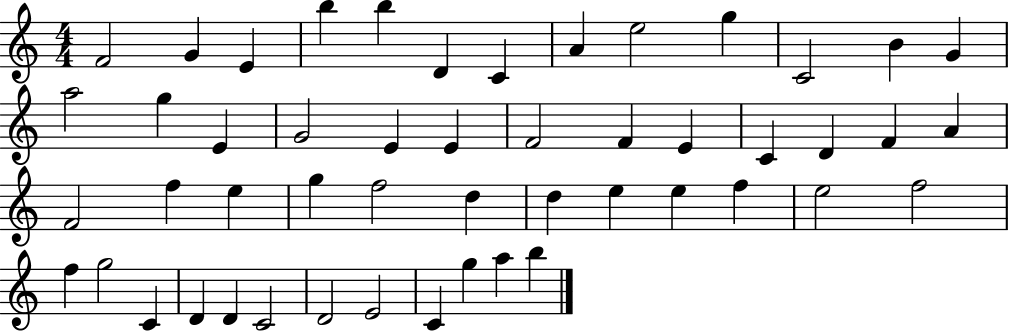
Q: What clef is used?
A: treble